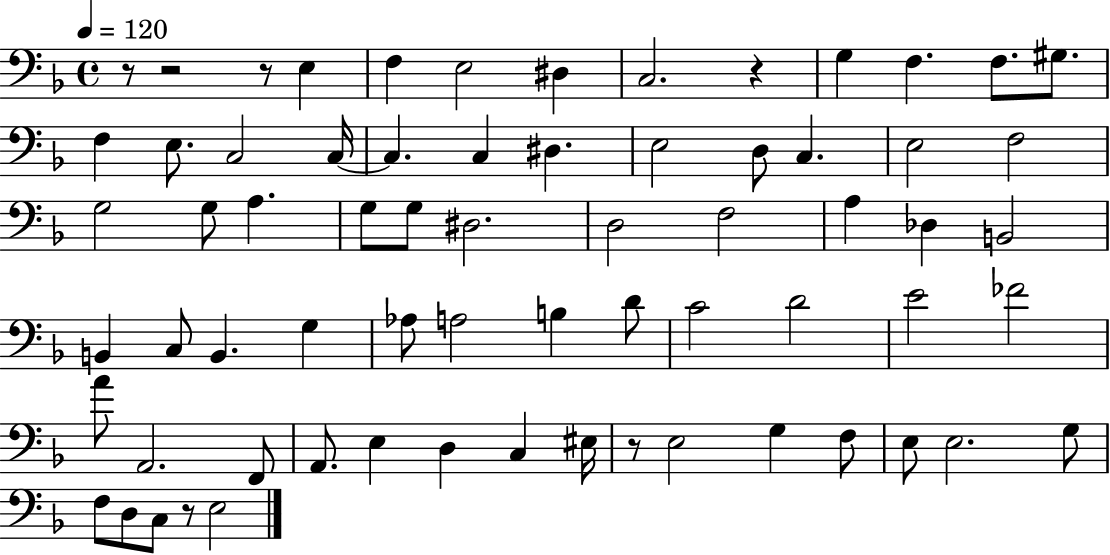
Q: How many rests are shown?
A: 6